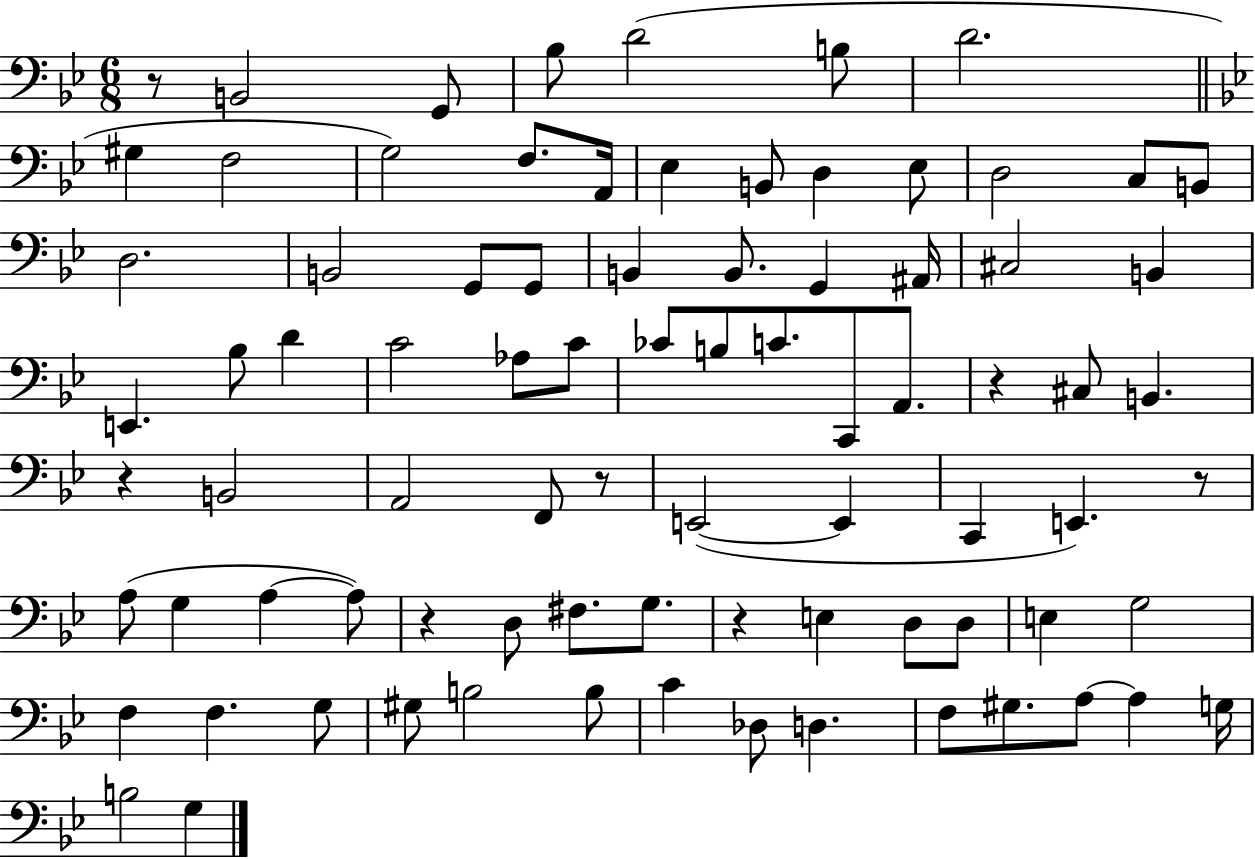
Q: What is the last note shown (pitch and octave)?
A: G3